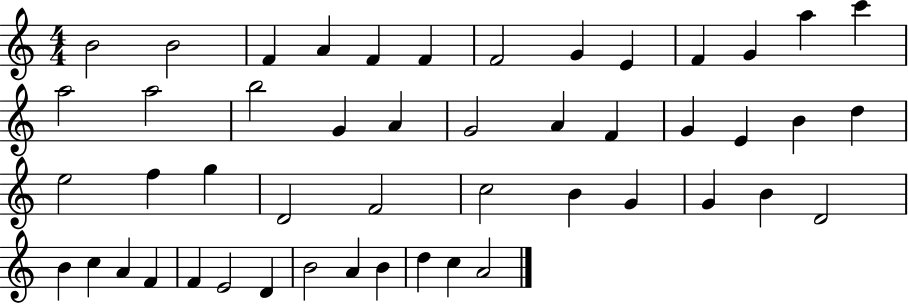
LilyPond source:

{
  \clef treble
  \numericTimeSignature
  \time 4/4
  \key c \major
  b'2 b'2 | f'4 a'4 f'4 f'4 | f'2 g'4 e'4 | f'4 g'4 a''4 c'''4 | \break a''2 a''2 | b''2 g'4 a'4 | g'2 a'4 f'4 | g'4 e'4 b'4 d''4 | \break e''2 f''4 g''4 | d'2 f'2 | c''2 b'4 g'4 | g'4 b'4 d'2 | \break b'4 c''4 a'4 f'4 | f'4 e'2 d'4 | b'2 a'4 b'4 | d''4 c''4 a'2 | \break \bar "|."
}